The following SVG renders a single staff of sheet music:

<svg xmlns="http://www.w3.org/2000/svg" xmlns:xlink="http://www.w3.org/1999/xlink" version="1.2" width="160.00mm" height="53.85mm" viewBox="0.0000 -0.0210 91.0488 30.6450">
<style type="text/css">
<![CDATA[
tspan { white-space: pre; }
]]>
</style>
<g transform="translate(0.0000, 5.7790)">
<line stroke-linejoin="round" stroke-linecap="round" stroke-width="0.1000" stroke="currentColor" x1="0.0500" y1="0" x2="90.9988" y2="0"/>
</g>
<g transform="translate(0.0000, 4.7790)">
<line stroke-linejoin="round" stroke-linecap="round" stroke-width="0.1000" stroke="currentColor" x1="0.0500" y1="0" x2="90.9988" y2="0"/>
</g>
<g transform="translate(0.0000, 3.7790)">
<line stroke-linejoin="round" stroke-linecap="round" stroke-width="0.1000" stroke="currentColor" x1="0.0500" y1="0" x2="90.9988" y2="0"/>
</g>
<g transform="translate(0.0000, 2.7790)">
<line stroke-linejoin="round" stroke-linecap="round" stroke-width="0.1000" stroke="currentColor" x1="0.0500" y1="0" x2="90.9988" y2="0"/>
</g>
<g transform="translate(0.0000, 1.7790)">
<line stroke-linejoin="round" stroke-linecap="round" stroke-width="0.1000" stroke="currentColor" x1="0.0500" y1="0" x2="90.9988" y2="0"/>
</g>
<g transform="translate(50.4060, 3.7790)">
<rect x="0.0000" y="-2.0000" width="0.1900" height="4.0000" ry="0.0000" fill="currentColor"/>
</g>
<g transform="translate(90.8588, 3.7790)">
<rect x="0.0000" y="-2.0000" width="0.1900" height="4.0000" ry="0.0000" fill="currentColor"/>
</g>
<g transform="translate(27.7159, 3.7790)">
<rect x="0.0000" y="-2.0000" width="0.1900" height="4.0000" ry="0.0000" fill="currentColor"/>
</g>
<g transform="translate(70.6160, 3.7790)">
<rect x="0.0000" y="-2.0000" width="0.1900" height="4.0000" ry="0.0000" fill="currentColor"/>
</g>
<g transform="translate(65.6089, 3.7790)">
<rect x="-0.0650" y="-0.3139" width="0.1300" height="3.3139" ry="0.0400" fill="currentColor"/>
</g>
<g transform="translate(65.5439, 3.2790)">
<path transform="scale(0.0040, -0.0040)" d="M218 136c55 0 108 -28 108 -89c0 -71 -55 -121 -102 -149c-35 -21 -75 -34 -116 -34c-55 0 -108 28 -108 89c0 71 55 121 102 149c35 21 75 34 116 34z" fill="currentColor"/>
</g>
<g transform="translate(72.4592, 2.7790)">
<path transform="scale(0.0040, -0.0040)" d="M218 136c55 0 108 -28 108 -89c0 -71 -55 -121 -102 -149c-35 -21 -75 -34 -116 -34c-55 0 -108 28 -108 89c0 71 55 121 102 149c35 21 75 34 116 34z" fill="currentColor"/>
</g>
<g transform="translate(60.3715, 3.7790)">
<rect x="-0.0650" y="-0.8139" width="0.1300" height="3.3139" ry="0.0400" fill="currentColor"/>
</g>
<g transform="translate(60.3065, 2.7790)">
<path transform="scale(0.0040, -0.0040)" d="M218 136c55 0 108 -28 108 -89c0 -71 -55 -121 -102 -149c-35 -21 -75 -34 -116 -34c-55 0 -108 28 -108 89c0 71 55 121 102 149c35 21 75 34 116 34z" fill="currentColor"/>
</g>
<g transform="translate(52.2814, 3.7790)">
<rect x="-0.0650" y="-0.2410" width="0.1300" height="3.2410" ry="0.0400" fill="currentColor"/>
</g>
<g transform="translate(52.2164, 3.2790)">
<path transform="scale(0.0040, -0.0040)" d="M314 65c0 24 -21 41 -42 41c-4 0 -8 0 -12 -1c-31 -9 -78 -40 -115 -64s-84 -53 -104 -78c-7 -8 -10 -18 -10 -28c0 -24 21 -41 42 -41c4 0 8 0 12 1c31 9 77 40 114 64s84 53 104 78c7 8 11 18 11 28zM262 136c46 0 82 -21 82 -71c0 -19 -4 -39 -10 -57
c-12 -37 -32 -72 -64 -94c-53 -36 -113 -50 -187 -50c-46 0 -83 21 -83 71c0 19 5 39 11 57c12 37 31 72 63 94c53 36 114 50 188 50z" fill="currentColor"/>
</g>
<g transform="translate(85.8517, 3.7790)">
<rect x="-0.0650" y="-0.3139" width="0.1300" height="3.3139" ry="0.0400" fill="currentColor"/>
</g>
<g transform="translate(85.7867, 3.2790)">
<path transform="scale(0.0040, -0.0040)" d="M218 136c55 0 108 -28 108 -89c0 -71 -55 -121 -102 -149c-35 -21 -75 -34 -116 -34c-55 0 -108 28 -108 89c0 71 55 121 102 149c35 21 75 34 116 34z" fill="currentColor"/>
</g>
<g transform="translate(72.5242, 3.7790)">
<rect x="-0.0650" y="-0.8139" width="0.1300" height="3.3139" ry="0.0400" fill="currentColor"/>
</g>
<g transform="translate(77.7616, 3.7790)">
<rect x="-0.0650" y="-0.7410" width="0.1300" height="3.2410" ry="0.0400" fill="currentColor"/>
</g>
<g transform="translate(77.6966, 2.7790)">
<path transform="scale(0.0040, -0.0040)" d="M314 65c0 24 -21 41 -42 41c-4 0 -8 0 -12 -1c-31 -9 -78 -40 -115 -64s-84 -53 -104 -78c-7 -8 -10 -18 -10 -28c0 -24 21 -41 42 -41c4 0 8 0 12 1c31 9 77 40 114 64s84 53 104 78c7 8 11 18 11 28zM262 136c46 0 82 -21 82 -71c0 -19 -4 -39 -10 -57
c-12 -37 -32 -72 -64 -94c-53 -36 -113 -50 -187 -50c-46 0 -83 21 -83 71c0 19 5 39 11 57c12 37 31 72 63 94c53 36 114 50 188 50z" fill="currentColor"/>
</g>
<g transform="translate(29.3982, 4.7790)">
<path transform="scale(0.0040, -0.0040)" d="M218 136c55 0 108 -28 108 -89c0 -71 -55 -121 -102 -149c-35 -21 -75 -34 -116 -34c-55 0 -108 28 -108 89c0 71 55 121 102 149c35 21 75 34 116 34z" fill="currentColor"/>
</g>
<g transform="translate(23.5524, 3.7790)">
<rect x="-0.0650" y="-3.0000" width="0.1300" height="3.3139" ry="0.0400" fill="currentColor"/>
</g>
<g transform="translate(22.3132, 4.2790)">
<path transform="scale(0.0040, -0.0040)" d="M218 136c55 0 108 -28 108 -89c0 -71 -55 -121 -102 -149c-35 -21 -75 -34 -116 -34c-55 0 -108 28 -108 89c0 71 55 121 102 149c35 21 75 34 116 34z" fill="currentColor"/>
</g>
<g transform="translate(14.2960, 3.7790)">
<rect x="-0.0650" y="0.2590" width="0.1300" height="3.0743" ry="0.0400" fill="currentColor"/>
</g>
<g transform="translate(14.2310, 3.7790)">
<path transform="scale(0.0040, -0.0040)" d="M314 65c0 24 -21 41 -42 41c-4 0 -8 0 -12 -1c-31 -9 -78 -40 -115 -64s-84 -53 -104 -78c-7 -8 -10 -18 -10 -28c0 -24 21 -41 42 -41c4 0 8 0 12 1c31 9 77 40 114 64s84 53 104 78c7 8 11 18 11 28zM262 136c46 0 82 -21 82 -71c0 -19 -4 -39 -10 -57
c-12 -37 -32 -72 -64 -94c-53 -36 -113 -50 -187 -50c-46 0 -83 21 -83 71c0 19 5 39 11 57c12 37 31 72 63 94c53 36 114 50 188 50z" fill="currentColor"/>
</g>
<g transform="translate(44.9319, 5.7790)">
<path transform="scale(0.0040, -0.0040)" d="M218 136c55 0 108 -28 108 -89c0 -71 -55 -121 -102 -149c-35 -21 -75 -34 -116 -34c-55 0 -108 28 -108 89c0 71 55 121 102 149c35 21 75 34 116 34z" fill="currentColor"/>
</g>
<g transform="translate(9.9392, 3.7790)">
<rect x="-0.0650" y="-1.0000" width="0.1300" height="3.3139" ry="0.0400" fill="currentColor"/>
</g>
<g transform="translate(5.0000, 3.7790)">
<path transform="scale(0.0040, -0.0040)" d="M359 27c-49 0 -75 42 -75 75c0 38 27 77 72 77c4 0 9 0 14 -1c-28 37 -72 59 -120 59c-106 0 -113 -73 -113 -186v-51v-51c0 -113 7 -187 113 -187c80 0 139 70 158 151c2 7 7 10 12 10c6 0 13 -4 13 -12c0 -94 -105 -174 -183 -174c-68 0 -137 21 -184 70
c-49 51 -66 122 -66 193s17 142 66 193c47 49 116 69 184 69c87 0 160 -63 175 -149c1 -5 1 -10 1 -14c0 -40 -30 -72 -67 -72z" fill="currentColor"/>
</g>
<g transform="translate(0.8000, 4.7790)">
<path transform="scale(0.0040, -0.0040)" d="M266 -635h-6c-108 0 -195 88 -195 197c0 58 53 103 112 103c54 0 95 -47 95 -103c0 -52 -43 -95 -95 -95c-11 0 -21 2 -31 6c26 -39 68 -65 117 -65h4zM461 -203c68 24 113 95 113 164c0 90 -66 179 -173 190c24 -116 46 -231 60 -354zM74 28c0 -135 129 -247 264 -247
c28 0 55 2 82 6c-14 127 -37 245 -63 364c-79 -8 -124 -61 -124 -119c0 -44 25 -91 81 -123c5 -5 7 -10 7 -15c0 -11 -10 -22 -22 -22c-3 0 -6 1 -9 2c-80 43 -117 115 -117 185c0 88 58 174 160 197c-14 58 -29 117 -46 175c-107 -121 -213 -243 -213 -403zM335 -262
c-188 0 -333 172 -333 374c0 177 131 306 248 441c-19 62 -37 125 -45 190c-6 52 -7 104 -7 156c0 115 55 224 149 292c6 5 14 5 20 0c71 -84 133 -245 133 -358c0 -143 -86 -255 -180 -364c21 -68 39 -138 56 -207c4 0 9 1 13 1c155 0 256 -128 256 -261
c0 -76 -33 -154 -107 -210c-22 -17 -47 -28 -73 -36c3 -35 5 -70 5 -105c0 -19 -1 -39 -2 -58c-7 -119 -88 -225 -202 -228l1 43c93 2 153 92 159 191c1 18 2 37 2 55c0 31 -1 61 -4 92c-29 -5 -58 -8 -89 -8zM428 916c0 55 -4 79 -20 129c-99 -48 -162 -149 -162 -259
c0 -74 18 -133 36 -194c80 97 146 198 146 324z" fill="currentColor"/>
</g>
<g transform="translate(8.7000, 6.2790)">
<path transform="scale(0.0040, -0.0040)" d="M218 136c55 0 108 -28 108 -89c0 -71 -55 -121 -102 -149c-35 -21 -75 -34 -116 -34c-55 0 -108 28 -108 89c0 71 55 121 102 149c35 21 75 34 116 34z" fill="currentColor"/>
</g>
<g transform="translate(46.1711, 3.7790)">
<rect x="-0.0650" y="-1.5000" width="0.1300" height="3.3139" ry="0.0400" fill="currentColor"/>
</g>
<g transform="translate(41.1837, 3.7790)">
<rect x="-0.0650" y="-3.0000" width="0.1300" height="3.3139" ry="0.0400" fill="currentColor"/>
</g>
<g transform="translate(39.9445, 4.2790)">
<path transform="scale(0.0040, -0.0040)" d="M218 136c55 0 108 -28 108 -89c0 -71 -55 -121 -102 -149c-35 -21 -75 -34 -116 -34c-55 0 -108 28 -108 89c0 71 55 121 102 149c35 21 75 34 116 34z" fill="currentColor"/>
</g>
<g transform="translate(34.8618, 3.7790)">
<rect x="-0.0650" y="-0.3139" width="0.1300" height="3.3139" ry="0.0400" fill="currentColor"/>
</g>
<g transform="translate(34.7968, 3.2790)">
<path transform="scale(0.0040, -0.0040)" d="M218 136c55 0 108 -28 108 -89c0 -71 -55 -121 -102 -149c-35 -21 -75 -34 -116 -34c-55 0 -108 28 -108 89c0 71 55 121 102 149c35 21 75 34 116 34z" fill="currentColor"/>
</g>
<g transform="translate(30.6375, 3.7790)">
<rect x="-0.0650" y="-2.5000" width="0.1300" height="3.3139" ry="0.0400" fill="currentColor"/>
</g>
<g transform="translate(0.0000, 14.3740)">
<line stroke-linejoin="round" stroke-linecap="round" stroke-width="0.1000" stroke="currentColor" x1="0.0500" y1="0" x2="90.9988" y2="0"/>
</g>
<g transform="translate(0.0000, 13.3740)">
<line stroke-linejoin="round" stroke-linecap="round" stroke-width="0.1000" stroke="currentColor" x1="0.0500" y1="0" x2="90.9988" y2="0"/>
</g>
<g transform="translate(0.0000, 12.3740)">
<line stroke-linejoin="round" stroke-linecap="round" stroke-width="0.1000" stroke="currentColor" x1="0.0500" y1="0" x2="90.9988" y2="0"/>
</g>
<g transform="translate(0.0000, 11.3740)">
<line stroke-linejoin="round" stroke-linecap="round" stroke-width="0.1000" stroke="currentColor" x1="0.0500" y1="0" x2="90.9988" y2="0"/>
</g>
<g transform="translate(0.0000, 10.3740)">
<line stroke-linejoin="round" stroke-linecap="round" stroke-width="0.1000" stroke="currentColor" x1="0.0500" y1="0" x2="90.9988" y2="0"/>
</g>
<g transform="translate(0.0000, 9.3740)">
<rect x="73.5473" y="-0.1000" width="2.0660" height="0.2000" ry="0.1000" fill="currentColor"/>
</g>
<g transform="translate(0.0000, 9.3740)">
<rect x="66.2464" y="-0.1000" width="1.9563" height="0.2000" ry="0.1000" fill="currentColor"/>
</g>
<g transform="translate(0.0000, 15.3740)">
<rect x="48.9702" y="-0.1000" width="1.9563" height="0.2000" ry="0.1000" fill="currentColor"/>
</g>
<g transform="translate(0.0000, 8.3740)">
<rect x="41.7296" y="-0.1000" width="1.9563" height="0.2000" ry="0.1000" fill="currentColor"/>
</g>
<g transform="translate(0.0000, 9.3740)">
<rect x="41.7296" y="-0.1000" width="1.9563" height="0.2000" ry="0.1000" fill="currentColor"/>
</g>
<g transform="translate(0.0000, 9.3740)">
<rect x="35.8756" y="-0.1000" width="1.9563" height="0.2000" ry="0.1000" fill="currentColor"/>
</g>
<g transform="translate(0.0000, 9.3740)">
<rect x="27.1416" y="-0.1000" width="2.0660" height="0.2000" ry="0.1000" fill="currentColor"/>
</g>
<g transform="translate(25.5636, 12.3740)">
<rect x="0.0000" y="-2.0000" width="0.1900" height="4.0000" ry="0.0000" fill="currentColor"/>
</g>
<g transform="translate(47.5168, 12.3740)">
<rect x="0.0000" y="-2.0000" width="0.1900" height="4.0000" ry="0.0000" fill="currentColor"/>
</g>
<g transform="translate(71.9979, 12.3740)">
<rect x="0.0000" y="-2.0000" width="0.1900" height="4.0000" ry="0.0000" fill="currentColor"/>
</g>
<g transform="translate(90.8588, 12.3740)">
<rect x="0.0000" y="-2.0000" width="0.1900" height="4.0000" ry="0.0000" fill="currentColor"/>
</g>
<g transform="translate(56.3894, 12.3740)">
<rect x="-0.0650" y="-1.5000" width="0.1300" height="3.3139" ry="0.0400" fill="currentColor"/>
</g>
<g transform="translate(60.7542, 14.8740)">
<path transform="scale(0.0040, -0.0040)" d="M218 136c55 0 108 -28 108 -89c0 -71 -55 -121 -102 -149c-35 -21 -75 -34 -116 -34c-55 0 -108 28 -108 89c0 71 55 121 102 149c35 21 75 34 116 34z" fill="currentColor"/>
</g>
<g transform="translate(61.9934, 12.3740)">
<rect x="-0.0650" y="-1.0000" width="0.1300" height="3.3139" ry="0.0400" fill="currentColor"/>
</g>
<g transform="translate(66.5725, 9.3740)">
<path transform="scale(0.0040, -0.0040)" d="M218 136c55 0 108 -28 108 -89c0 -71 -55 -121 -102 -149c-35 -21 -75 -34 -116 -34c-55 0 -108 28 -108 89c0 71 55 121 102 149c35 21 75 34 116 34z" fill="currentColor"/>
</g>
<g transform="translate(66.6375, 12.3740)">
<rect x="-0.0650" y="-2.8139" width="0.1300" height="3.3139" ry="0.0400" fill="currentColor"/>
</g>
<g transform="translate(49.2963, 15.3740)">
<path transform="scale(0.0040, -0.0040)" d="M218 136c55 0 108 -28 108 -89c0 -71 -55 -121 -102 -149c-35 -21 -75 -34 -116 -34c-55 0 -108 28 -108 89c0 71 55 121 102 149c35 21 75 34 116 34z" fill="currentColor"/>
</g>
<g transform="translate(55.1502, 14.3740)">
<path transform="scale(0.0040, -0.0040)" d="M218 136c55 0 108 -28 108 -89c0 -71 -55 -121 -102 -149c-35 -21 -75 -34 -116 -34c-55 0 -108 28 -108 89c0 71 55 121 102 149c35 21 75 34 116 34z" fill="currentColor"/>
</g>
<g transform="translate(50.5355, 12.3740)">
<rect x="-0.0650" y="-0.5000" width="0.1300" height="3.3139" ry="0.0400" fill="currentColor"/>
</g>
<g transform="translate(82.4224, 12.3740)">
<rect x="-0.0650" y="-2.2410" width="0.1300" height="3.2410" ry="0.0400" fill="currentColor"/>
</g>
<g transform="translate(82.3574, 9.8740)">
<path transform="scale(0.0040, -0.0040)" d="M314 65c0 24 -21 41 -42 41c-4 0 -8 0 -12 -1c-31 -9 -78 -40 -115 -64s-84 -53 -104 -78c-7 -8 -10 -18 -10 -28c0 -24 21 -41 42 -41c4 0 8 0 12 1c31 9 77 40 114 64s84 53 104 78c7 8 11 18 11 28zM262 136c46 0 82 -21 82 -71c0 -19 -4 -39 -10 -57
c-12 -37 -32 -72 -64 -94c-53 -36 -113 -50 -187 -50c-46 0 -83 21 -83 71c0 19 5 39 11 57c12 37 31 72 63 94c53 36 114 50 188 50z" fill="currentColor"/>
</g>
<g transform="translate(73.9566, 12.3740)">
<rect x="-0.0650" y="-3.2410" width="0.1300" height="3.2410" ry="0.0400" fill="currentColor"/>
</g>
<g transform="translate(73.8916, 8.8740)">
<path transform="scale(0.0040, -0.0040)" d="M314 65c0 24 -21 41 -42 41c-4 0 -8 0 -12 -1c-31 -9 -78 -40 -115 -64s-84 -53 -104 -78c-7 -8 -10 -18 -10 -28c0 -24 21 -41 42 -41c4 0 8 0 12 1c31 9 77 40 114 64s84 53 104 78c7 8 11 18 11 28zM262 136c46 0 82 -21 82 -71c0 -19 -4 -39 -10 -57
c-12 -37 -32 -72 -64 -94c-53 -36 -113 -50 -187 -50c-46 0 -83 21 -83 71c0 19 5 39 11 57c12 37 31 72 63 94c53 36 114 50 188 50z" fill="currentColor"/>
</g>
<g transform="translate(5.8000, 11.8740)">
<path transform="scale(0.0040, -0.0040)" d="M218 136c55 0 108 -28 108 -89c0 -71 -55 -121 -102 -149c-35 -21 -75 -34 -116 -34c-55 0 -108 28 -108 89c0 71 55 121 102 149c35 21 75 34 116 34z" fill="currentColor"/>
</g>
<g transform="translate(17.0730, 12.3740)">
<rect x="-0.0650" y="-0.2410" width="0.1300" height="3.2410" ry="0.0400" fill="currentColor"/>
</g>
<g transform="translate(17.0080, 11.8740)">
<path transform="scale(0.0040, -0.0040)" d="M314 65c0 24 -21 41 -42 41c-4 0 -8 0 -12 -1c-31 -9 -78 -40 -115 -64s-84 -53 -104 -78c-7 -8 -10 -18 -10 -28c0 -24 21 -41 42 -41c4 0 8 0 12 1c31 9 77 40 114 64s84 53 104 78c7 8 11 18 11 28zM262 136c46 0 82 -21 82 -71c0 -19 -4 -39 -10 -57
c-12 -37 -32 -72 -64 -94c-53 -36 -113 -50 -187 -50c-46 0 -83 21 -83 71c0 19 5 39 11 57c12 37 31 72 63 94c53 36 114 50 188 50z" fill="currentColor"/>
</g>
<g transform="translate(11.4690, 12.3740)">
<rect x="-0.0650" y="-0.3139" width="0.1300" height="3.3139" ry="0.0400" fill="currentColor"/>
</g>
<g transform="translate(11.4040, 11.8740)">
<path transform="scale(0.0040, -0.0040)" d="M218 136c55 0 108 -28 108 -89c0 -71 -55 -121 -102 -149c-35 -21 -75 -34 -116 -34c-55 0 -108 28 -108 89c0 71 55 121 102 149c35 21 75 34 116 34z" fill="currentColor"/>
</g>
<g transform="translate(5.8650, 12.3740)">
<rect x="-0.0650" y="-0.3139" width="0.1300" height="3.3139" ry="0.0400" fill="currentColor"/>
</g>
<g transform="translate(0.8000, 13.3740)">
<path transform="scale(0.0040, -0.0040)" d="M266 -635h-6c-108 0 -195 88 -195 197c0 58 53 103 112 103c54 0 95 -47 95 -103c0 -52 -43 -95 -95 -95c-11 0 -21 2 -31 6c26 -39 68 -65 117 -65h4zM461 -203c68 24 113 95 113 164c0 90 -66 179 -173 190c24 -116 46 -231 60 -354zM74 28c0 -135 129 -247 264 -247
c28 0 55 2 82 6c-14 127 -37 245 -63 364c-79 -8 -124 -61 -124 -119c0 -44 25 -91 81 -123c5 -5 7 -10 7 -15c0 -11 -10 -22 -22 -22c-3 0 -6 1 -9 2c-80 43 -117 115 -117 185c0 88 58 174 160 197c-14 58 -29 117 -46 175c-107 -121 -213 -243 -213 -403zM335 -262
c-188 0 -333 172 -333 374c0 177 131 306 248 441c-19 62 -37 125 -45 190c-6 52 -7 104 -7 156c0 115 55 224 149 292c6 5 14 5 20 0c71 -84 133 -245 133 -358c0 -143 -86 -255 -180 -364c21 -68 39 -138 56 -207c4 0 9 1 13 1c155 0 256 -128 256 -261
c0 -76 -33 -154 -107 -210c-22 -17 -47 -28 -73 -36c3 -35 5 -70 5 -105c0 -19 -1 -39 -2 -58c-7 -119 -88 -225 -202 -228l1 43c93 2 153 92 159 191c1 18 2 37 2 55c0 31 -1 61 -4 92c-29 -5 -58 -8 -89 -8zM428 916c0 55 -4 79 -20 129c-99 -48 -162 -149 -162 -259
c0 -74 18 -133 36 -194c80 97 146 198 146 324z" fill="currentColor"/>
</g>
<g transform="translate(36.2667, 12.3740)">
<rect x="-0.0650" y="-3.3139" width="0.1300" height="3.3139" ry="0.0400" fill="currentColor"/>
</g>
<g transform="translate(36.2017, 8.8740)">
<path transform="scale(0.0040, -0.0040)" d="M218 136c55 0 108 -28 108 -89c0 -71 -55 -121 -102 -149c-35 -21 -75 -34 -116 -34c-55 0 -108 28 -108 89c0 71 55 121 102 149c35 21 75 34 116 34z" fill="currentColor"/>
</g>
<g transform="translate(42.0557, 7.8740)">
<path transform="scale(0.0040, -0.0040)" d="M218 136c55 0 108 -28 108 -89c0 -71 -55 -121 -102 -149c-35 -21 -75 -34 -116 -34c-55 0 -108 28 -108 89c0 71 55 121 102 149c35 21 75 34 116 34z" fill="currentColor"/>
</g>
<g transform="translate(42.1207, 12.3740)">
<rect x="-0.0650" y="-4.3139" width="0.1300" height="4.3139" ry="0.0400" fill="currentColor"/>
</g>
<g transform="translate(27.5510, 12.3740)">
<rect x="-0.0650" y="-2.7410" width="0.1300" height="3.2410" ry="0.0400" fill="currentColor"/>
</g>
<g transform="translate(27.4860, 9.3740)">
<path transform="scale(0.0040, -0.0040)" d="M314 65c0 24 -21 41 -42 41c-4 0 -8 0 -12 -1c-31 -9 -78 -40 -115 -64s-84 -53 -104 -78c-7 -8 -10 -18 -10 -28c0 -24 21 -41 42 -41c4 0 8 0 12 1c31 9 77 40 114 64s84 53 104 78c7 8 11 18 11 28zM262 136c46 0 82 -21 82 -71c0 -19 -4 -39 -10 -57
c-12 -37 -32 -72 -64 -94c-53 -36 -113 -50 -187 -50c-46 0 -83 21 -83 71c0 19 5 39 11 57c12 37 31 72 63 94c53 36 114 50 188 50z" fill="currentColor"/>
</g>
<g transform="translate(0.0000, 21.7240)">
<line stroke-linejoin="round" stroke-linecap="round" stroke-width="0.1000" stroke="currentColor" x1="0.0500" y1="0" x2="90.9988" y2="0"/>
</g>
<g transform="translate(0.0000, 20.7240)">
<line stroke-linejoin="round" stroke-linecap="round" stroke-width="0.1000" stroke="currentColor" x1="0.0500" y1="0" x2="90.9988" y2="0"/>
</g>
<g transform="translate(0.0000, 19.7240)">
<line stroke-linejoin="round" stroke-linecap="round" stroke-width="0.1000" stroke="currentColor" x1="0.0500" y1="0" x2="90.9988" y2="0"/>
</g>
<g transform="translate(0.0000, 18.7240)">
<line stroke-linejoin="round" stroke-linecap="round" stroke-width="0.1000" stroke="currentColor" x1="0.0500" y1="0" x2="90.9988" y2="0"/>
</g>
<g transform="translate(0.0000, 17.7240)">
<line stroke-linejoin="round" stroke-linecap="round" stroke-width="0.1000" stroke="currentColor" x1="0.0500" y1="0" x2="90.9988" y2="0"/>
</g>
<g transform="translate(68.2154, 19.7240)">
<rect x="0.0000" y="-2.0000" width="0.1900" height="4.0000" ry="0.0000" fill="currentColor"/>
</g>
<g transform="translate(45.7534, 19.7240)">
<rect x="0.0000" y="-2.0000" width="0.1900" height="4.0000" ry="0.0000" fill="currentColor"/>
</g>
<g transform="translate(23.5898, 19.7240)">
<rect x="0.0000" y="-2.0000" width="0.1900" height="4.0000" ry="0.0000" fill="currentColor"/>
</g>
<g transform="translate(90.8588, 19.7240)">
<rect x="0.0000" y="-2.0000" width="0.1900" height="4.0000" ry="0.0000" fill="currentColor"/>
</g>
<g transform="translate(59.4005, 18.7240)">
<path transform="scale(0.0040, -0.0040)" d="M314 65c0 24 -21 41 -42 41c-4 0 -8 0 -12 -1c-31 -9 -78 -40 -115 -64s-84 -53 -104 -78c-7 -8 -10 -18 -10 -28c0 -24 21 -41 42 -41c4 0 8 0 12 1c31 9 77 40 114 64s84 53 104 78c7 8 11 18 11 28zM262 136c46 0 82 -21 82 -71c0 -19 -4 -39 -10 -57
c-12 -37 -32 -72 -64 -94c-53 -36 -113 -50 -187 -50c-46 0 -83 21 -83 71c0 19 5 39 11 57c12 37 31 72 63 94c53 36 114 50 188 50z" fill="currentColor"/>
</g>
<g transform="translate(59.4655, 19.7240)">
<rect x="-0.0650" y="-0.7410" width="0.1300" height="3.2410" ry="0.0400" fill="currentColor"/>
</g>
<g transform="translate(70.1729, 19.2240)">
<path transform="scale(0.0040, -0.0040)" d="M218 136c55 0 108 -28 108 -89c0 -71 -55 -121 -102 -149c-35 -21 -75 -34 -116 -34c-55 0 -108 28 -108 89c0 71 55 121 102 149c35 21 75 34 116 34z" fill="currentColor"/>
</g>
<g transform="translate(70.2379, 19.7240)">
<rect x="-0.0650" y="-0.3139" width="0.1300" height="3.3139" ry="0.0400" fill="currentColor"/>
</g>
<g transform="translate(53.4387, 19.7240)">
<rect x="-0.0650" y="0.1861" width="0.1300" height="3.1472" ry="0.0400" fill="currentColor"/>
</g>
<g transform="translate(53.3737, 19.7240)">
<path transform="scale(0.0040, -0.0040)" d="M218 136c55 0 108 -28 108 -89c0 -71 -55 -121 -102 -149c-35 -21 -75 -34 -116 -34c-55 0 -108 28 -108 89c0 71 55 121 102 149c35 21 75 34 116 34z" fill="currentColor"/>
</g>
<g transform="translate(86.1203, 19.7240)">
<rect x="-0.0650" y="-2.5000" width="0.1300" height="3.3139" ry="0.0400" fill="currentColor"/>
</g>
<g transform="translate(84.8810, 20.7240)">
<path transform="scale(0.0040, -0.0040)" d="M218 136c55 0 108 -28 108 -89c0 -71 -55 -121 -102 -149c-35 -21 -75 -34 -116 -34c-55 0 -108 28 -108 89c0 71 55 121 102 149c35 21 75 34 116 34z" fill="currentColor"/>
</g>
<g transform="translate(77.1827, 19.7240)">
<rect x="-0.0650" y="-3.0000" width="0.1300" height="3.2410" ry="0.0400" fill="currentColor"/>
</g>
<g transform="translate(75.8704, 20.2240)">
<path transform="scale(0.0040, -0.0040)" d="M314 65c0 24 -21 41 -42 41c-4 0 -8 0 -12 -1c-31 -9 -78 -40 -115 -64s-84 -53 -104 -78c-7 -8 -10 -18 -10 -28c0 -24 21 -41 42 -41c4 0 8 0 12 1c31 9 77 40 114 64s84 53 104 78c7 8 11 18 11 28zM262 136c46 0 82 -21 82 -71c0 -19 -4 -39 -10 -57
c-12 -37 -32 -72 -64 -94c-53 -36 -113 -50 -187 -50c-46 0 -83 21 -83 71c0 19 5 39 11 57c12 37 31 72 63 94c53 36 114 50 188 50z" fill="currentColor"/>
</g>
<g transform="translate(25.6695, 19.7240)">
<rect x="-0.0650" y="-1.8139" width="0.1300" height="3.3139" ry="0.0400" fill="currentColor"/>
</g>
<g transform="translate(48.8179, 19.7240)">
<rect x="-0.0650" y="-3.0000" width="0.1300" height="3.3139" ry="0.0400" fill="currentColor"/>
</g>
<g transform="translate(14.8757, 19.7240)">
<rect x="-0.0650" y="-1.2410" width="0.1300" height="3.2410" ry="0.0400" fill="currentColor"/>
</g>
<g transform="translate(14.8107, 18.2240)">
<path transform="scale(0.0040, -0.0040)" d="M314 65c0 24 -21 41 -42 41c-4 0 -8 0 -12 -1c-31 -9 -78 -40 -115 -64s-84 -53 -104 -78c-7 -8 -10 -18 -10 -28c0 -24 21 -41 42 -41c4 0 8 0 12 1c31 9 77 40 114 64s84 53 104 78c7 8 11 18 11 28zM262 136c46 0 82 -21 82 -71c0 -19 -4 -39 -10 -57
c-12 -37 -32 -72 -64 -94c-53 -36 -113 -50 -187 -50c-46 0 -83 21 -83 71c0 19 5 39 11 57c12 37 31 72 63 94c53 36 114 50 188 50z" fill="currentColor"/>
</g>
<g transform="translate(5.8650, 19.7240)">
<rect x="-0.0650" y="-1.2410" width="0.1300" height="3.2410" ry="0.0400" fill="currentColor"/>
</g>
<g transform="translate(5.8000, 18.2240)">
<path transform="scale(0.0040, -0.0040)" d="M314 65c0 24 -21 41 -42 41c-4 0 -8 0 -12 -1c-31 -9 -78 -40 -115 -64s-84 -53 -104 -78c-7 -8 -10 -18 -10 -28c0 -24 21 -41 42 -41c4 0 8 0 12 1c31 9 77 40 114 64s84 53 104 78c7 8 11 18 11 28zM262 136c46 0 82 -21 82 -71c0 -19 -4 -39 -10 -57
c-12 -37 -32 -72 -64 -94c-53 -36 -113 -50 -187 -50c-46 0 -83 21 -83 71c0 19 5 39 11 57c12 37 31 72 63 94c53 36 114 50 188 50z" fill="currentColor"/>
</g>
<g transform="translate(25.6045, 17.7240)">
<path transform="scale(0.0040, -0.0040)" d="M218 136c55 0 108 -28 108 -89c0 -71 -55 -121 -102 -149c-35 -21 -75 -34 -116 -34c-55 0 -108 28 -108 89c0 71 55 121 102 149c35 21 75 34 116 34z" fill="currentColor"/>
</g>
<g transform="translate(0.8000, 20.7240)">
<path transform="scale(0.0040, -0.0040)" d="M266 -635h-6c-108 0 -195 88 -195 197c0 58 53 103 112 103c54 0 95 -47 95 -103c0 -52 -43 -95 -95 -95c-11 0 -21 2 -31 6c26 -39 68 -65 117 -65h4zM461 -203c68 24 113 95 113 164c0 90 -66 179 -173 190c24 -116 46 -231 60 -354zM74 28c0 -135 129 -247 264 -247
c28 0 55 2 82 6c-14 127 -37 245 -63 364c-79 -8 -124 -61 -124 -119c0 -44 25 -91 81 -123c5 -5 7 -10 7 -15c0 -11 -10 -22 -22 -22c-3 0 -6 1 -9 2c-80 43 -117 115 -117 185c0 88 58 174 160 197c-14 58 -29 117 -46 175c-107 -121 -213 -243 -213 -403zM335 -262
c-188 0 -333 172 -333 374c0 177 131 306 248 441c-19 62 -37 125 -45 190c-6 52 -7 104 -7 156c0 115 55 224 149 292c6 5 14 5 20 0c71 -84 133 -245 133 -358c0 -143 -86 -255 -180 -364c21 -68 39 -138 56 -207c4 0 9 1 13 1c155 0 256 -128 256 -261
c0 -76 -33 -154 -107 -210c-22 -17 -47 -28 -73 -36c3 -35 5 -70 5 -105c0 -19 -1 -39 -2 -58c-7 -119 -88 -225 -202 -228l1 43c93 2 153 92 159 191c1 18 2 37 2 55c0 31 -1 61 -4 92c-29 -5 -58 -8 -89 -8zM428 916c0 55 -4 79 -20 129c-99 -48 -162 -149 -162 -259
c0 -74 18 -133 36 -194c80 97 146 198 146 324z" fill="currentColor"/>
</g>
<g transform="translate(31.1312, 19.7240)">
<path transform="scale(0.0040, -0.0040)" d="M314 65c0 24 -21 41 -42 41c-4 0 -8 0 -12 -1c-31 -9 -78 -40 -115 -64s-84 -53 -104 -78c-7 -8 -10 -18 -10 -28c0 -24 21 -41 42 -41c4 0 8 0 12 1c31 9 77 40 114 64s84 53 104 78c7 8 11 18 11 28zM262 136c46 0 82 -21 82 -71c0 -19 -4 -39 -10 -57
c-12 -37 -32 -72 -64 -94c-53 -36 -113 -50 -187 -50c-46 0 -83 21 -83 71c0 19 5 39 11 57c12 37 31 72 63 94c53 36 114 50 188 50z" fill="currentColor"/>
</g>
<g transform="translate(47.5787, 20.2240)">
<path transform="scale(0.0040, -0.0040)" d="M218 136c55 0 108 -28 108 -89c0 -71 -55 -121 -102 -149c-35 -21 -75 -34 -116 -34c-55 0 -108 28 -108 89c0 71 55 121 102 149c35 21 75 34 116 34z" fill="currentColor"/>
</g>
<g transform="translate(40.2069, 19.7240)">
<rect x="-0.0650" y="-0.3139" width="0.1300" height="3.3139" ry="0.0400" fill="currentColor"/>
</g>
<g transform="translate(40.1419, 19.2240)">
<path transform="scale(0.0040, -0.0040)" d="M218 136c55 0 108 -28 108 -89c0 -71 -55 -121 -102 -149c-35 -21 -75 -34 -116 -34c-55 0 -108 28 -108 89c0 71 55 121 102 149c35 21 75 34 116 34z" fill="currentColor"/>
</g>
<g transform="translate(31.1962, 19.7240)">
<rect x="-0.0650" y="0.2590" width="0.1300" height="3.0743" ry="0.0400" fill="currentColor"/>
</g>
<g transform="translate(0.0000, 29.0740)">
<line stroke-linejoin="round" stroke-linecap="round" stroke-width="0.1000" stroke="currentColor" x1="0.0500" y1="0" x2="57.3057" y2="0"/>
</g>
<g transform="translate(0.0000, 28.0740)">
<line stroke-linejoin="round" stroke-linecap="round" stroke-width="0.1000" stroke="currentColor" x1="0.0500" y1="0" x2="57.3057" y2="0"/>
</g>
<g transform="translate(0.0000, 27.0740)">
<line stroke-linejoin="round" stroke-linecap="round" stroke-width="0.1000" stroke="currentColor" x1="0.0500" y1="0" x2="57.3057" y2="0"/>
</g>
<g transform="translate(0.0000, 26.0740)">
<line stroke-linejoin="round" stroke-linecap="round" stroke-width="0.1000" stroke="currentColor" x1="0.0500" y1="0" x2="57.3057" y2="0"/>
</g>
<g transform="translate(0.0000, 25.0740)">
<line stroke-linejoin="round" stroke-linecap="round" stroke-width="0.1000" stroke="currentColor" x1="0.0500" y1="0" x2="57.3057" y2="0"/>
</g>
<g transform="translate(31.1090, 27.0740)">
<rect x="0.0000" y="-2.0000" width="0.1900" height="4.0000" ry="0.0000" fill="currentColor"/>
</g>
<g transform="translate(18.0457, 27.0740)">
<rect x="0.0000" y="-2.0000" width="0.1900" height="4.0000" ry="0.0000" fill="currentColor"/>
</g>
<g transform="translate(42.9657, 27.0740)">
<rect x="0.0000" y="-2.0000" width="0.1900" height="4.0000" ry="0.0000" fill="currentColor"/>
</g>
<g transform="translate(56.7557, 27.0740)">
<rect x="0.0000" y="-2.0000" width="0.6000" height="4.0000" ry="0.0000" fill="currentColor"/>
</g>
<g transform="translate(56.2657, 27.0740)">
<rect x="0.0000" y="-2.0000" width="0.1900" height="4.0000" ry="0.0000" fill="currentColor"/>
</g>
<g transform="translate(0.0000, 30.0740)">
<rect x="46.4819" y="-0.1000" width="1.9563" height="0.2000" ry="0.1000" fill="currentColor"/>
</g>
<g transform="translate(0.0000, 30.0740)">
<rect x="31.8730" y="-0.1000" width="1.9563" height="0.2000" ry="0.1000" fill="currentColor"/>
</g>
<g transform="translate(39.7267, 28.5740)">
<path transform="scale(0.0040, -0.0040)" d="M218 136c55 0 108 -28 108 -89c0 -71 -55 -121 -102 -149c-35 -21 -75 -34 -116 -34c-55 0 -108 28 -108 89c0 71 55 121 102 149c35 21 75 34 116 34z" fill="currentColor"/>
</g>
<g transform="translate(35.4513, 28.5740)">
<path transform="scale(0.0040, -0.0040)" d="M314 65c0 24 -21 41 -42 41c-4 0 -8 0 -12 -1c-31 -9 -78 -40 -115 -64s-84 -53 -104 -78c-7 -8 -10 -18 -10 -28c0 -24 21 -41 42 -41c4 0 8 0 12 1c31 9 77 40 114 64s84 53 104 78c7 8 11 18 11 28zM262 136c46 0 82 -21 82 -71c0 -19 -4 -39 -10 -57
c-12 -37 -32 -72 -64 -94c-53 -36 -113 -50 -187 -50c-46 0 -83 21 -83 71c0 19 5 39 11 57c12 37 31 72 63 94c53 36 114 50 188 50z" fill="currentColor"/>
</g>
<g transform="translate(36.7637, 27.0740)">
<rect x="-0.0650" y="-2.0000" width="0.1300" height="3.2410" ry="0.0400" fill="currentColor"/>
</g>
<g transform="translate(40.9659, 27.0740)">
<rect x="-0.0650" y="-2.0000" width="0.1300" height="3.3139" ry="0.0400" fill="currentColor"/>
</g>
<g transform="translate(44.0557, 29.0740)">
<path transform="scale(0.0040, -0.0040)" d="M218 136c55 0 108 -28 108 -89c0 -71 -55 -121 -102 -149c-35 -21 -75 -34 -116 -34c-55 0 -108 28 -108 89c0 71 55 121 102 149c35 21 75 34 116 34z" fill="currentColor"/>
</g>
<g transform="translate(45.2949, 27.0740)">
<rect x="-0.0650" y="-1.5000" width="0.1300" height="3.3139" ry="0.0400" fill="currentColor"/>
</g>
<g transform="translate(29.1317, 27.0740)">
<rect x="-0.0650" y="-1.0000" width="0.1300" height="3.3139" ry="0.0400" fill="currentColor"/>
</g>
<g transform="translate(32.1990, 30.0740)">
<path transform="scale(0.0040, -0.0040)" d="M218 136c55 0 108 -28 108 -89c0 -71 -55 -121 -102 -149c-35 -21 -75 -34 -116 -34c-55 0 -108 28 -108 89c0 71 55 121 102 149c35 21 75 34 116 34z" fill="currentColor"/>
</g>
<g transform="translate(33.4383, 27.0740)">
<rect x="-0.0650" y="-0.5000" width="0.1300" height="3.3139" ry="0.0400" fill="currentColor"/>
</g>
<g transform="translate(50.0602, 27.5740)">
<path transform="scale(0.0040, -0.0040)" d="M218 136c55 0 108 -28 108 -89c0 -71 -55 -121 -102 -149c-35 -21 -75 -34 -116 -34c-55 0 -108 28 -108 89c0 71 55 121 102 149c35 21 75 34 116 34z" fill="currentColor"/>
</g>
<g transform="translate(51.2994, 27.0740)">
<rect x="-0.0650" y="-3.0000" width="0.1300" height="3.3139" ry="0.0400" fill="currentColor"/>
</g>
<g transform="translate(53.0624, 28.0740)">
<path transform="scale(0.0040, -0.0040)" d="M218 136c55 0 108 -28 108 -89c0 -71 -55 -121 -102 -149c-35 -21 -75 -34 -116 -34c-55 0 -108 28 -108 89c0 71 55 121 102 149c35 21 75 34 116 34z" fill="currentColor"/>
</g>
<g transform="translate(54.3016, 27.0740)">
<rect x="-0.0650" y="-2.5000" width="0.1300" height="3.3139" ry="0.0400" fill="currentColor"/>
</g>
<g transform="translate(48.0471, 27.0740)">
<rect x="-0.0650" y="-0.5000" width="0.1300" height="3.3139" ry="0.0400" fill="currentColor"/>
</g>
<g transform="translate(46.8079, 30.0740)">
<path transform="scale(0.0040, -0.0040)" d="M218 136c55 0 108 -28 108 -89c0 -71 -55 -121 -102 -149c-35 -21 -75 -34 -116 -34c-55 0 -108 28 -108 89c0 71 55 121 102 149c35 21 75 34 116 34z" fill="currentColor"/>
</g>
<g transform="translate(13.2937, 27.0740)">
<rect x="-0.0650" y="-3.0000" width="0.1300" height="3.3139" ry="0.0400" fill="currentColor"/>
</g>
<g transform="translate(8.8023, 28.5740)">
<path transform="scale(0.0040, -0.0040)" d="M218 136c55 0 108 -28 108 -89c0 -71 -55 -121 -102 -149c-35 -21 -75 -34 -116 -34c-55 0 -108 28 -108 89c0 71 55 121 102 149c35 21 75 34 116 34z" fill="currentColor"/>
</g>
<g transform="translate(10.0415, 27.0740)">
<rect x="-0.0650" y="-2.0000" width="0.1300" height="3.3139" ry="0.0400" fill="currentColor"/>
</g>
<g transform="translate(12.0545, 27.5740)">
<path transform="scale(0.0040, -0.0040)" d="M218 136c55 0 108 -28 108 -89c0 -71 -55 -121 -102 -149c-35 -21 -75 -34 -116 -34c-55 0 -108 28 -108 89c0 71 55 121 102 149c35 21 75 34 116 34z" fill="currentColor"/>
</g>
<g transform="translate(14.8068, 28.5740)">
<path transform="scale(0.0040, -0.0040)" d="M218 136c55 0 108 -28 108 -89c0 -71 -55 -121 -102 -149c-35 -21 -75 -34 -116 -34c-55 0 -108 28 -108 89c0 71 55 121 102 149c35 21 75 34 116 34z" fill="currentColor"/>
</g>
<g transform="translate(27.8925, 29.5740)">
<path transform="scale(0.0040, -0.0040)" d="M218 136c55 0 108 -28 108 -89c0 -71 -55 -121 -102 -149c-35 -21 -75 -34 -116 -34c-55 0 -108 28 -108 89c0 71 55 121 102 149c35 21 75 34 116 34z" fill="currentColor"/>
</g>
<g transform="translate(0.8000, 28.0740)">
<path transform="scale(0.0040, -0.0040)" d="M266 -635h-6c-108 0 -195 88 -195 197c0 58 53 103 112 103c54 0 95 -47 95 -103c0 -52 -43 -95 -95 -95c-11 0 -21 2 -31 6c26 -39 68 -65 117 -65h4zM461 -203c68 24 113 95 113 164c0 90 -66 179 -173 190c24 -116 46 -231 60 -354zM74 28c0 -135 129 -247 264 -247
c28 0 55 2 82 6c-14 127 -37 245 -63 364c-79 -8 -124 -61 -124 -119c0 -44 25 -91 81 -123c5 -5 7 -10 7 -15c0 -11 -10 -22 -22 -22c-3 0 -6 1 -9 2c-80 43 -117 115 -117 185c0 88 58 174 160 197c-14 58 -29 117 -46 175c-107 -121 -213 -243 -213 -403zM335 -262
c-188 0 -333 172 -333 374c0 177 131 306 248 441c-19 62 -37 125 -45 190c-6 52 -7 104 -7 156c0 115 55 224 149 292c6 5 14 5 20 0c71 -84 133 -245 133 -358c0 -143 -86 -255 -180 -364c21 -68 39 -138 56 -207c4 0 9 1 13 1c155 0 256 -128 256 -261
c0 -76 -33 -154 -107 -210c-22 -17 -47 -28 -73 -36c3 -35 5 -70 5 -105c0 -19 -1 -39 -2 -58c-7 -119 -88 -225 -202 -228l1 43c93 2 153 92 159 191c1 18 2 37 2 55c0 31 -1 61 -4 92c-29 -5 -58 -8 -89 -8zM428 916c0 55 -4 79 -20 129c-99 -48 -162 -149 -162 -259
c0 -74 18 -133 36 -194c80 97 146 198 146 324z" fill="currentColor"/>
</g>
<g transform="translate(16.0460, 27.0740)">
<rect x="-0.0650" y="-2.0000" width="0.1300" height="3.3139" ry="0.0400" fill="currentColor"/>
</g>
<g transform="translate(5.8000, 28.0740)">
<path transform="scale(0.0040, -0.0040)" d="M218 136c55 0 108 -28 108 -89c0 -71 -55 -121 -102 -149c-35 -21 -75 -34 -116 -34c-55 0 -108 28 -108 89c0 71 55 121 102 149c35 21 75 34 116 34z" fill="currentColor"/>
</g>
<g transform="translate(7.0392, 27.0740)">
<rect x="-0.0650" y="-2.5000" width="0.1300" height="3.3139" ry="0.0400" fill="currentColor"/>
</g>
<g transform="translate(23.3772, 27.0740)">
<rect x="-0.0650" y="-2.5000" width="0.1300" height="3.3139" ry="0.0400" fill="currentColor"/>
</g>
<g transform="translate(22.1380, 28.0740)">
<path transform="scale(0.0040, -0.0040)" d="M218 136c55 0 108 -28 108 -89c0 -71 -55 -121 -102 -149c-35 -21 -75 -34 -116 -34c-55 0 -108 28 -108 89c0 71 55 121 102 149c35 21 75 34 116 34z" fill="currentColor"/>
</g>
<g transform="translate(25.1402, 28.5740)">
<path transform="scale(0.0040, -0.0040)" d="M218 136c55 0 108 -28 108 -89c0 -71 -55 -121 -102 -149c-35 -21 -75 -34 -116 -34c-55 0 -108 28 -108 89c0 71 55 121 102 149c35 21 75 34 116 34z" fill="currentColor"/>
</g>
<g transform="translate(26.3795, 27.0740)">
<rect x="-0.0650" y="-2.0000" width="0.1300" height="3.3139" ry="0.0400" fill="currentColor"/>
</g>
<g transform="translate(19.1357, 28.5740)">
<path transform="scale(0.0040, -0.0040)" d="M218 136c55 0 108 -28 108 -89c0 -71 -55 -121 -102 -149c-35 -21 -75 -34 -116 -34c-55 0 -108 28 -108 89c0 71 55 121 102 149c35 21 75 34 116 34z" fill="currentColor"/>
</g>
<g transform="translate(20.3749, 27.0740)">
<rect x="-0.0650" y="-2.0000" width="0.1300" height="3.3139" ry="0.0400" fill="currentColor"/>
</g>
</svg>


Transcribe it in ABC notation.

X:1
T:
M:C
L:1/8
K:C
D2 B4 A2 | G2 c2 A2 E2 | c4 d2 c2 | d2 d4 c2 |
c2 c2 c4 | a4 b2 d'2 | C2 E2 D2 a2 | b4 g4 |
e4 e4 | f2 B4 c2 | A2 B2 d4 | c2 A4 G2 |
G2 F2 A2 F2 | F2 G2 F2 D2 | C2 F4 F2 | E2 C2 A2 G2 |]